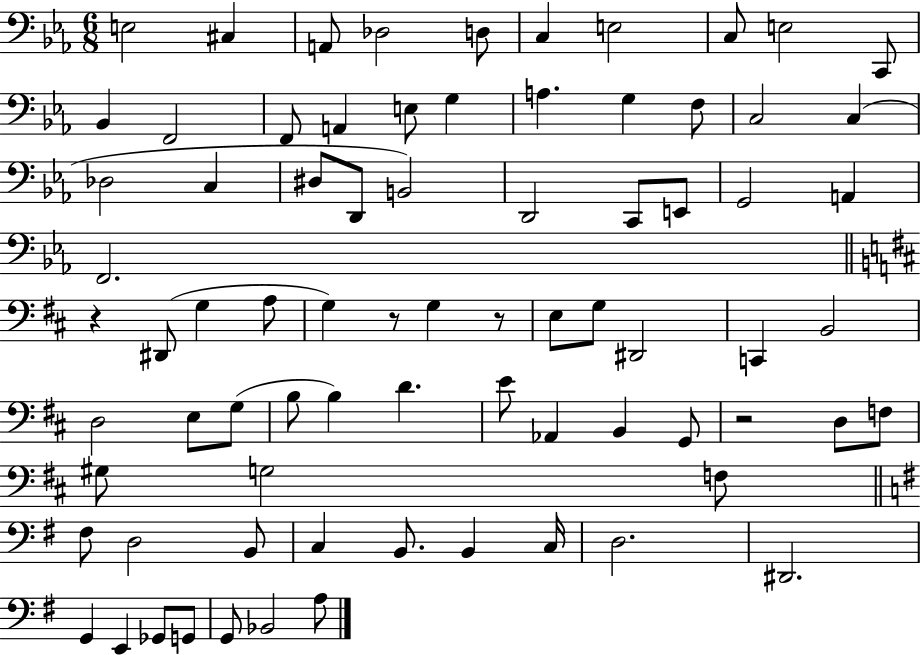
X:1
T:
M:6/8
L:1/8
K:Eb clef=bass
=E,4 ^C,2 | =A,, _D,4 =D, | C,2 =E,4 | C, =E,4 C,, |
B,,2 F,,4 | F,, =A,,2 =E, G,2 | =A,3 G,2 F, | C,4 (C,2 |
_D,4 C,2 | ^D, =D,, =B,,4) | D,,4 C,, =E,, | G,,4 =A,,2 |
F,,6 ||
K:D clef=bass
z2 (^D,, G,2 A, | G,2) z G,2 z | E, G, ^D,,4 | =C,,2 B,,4 |
D,4 E, (G, | B, B,2) D3 | E _A,,2 B,,2 G,, | z4 D, =F, |
^G, =G,4 =F, ||
K:G clef=bass
F, D,4 B,, | C,2 B,,3/2 B,,2 C,/2 | D,6 | ^D,,6 |
G,,2 E,,2 _G,, =G,, | G,, _B,,4 A, |]